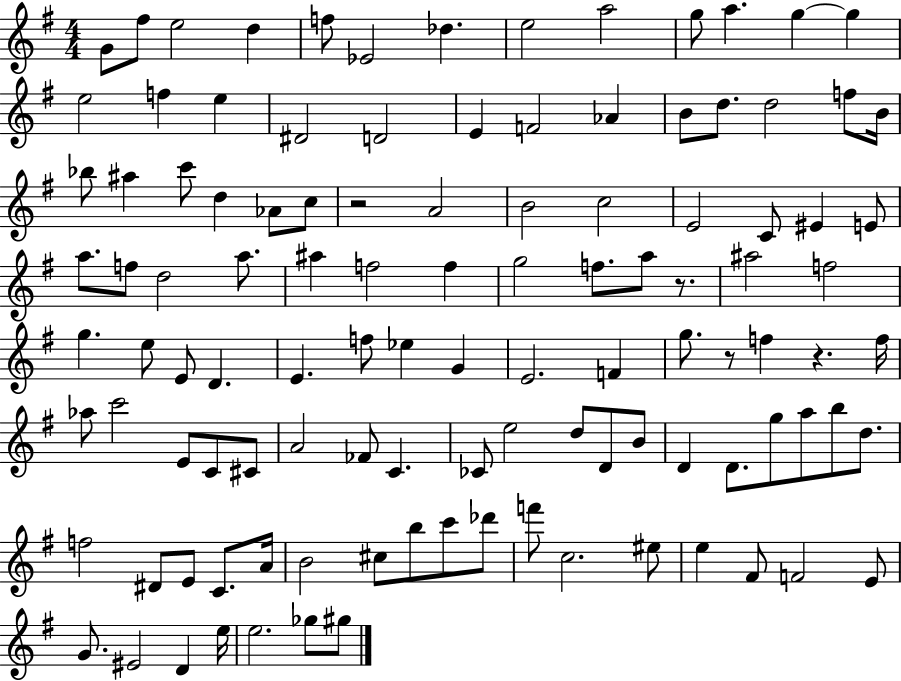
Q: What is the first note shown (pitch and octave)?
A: G4